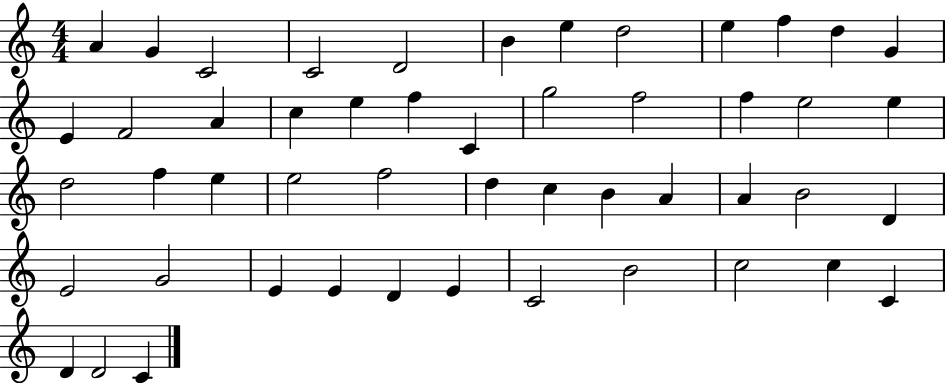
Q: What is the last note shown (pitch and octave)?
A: C4